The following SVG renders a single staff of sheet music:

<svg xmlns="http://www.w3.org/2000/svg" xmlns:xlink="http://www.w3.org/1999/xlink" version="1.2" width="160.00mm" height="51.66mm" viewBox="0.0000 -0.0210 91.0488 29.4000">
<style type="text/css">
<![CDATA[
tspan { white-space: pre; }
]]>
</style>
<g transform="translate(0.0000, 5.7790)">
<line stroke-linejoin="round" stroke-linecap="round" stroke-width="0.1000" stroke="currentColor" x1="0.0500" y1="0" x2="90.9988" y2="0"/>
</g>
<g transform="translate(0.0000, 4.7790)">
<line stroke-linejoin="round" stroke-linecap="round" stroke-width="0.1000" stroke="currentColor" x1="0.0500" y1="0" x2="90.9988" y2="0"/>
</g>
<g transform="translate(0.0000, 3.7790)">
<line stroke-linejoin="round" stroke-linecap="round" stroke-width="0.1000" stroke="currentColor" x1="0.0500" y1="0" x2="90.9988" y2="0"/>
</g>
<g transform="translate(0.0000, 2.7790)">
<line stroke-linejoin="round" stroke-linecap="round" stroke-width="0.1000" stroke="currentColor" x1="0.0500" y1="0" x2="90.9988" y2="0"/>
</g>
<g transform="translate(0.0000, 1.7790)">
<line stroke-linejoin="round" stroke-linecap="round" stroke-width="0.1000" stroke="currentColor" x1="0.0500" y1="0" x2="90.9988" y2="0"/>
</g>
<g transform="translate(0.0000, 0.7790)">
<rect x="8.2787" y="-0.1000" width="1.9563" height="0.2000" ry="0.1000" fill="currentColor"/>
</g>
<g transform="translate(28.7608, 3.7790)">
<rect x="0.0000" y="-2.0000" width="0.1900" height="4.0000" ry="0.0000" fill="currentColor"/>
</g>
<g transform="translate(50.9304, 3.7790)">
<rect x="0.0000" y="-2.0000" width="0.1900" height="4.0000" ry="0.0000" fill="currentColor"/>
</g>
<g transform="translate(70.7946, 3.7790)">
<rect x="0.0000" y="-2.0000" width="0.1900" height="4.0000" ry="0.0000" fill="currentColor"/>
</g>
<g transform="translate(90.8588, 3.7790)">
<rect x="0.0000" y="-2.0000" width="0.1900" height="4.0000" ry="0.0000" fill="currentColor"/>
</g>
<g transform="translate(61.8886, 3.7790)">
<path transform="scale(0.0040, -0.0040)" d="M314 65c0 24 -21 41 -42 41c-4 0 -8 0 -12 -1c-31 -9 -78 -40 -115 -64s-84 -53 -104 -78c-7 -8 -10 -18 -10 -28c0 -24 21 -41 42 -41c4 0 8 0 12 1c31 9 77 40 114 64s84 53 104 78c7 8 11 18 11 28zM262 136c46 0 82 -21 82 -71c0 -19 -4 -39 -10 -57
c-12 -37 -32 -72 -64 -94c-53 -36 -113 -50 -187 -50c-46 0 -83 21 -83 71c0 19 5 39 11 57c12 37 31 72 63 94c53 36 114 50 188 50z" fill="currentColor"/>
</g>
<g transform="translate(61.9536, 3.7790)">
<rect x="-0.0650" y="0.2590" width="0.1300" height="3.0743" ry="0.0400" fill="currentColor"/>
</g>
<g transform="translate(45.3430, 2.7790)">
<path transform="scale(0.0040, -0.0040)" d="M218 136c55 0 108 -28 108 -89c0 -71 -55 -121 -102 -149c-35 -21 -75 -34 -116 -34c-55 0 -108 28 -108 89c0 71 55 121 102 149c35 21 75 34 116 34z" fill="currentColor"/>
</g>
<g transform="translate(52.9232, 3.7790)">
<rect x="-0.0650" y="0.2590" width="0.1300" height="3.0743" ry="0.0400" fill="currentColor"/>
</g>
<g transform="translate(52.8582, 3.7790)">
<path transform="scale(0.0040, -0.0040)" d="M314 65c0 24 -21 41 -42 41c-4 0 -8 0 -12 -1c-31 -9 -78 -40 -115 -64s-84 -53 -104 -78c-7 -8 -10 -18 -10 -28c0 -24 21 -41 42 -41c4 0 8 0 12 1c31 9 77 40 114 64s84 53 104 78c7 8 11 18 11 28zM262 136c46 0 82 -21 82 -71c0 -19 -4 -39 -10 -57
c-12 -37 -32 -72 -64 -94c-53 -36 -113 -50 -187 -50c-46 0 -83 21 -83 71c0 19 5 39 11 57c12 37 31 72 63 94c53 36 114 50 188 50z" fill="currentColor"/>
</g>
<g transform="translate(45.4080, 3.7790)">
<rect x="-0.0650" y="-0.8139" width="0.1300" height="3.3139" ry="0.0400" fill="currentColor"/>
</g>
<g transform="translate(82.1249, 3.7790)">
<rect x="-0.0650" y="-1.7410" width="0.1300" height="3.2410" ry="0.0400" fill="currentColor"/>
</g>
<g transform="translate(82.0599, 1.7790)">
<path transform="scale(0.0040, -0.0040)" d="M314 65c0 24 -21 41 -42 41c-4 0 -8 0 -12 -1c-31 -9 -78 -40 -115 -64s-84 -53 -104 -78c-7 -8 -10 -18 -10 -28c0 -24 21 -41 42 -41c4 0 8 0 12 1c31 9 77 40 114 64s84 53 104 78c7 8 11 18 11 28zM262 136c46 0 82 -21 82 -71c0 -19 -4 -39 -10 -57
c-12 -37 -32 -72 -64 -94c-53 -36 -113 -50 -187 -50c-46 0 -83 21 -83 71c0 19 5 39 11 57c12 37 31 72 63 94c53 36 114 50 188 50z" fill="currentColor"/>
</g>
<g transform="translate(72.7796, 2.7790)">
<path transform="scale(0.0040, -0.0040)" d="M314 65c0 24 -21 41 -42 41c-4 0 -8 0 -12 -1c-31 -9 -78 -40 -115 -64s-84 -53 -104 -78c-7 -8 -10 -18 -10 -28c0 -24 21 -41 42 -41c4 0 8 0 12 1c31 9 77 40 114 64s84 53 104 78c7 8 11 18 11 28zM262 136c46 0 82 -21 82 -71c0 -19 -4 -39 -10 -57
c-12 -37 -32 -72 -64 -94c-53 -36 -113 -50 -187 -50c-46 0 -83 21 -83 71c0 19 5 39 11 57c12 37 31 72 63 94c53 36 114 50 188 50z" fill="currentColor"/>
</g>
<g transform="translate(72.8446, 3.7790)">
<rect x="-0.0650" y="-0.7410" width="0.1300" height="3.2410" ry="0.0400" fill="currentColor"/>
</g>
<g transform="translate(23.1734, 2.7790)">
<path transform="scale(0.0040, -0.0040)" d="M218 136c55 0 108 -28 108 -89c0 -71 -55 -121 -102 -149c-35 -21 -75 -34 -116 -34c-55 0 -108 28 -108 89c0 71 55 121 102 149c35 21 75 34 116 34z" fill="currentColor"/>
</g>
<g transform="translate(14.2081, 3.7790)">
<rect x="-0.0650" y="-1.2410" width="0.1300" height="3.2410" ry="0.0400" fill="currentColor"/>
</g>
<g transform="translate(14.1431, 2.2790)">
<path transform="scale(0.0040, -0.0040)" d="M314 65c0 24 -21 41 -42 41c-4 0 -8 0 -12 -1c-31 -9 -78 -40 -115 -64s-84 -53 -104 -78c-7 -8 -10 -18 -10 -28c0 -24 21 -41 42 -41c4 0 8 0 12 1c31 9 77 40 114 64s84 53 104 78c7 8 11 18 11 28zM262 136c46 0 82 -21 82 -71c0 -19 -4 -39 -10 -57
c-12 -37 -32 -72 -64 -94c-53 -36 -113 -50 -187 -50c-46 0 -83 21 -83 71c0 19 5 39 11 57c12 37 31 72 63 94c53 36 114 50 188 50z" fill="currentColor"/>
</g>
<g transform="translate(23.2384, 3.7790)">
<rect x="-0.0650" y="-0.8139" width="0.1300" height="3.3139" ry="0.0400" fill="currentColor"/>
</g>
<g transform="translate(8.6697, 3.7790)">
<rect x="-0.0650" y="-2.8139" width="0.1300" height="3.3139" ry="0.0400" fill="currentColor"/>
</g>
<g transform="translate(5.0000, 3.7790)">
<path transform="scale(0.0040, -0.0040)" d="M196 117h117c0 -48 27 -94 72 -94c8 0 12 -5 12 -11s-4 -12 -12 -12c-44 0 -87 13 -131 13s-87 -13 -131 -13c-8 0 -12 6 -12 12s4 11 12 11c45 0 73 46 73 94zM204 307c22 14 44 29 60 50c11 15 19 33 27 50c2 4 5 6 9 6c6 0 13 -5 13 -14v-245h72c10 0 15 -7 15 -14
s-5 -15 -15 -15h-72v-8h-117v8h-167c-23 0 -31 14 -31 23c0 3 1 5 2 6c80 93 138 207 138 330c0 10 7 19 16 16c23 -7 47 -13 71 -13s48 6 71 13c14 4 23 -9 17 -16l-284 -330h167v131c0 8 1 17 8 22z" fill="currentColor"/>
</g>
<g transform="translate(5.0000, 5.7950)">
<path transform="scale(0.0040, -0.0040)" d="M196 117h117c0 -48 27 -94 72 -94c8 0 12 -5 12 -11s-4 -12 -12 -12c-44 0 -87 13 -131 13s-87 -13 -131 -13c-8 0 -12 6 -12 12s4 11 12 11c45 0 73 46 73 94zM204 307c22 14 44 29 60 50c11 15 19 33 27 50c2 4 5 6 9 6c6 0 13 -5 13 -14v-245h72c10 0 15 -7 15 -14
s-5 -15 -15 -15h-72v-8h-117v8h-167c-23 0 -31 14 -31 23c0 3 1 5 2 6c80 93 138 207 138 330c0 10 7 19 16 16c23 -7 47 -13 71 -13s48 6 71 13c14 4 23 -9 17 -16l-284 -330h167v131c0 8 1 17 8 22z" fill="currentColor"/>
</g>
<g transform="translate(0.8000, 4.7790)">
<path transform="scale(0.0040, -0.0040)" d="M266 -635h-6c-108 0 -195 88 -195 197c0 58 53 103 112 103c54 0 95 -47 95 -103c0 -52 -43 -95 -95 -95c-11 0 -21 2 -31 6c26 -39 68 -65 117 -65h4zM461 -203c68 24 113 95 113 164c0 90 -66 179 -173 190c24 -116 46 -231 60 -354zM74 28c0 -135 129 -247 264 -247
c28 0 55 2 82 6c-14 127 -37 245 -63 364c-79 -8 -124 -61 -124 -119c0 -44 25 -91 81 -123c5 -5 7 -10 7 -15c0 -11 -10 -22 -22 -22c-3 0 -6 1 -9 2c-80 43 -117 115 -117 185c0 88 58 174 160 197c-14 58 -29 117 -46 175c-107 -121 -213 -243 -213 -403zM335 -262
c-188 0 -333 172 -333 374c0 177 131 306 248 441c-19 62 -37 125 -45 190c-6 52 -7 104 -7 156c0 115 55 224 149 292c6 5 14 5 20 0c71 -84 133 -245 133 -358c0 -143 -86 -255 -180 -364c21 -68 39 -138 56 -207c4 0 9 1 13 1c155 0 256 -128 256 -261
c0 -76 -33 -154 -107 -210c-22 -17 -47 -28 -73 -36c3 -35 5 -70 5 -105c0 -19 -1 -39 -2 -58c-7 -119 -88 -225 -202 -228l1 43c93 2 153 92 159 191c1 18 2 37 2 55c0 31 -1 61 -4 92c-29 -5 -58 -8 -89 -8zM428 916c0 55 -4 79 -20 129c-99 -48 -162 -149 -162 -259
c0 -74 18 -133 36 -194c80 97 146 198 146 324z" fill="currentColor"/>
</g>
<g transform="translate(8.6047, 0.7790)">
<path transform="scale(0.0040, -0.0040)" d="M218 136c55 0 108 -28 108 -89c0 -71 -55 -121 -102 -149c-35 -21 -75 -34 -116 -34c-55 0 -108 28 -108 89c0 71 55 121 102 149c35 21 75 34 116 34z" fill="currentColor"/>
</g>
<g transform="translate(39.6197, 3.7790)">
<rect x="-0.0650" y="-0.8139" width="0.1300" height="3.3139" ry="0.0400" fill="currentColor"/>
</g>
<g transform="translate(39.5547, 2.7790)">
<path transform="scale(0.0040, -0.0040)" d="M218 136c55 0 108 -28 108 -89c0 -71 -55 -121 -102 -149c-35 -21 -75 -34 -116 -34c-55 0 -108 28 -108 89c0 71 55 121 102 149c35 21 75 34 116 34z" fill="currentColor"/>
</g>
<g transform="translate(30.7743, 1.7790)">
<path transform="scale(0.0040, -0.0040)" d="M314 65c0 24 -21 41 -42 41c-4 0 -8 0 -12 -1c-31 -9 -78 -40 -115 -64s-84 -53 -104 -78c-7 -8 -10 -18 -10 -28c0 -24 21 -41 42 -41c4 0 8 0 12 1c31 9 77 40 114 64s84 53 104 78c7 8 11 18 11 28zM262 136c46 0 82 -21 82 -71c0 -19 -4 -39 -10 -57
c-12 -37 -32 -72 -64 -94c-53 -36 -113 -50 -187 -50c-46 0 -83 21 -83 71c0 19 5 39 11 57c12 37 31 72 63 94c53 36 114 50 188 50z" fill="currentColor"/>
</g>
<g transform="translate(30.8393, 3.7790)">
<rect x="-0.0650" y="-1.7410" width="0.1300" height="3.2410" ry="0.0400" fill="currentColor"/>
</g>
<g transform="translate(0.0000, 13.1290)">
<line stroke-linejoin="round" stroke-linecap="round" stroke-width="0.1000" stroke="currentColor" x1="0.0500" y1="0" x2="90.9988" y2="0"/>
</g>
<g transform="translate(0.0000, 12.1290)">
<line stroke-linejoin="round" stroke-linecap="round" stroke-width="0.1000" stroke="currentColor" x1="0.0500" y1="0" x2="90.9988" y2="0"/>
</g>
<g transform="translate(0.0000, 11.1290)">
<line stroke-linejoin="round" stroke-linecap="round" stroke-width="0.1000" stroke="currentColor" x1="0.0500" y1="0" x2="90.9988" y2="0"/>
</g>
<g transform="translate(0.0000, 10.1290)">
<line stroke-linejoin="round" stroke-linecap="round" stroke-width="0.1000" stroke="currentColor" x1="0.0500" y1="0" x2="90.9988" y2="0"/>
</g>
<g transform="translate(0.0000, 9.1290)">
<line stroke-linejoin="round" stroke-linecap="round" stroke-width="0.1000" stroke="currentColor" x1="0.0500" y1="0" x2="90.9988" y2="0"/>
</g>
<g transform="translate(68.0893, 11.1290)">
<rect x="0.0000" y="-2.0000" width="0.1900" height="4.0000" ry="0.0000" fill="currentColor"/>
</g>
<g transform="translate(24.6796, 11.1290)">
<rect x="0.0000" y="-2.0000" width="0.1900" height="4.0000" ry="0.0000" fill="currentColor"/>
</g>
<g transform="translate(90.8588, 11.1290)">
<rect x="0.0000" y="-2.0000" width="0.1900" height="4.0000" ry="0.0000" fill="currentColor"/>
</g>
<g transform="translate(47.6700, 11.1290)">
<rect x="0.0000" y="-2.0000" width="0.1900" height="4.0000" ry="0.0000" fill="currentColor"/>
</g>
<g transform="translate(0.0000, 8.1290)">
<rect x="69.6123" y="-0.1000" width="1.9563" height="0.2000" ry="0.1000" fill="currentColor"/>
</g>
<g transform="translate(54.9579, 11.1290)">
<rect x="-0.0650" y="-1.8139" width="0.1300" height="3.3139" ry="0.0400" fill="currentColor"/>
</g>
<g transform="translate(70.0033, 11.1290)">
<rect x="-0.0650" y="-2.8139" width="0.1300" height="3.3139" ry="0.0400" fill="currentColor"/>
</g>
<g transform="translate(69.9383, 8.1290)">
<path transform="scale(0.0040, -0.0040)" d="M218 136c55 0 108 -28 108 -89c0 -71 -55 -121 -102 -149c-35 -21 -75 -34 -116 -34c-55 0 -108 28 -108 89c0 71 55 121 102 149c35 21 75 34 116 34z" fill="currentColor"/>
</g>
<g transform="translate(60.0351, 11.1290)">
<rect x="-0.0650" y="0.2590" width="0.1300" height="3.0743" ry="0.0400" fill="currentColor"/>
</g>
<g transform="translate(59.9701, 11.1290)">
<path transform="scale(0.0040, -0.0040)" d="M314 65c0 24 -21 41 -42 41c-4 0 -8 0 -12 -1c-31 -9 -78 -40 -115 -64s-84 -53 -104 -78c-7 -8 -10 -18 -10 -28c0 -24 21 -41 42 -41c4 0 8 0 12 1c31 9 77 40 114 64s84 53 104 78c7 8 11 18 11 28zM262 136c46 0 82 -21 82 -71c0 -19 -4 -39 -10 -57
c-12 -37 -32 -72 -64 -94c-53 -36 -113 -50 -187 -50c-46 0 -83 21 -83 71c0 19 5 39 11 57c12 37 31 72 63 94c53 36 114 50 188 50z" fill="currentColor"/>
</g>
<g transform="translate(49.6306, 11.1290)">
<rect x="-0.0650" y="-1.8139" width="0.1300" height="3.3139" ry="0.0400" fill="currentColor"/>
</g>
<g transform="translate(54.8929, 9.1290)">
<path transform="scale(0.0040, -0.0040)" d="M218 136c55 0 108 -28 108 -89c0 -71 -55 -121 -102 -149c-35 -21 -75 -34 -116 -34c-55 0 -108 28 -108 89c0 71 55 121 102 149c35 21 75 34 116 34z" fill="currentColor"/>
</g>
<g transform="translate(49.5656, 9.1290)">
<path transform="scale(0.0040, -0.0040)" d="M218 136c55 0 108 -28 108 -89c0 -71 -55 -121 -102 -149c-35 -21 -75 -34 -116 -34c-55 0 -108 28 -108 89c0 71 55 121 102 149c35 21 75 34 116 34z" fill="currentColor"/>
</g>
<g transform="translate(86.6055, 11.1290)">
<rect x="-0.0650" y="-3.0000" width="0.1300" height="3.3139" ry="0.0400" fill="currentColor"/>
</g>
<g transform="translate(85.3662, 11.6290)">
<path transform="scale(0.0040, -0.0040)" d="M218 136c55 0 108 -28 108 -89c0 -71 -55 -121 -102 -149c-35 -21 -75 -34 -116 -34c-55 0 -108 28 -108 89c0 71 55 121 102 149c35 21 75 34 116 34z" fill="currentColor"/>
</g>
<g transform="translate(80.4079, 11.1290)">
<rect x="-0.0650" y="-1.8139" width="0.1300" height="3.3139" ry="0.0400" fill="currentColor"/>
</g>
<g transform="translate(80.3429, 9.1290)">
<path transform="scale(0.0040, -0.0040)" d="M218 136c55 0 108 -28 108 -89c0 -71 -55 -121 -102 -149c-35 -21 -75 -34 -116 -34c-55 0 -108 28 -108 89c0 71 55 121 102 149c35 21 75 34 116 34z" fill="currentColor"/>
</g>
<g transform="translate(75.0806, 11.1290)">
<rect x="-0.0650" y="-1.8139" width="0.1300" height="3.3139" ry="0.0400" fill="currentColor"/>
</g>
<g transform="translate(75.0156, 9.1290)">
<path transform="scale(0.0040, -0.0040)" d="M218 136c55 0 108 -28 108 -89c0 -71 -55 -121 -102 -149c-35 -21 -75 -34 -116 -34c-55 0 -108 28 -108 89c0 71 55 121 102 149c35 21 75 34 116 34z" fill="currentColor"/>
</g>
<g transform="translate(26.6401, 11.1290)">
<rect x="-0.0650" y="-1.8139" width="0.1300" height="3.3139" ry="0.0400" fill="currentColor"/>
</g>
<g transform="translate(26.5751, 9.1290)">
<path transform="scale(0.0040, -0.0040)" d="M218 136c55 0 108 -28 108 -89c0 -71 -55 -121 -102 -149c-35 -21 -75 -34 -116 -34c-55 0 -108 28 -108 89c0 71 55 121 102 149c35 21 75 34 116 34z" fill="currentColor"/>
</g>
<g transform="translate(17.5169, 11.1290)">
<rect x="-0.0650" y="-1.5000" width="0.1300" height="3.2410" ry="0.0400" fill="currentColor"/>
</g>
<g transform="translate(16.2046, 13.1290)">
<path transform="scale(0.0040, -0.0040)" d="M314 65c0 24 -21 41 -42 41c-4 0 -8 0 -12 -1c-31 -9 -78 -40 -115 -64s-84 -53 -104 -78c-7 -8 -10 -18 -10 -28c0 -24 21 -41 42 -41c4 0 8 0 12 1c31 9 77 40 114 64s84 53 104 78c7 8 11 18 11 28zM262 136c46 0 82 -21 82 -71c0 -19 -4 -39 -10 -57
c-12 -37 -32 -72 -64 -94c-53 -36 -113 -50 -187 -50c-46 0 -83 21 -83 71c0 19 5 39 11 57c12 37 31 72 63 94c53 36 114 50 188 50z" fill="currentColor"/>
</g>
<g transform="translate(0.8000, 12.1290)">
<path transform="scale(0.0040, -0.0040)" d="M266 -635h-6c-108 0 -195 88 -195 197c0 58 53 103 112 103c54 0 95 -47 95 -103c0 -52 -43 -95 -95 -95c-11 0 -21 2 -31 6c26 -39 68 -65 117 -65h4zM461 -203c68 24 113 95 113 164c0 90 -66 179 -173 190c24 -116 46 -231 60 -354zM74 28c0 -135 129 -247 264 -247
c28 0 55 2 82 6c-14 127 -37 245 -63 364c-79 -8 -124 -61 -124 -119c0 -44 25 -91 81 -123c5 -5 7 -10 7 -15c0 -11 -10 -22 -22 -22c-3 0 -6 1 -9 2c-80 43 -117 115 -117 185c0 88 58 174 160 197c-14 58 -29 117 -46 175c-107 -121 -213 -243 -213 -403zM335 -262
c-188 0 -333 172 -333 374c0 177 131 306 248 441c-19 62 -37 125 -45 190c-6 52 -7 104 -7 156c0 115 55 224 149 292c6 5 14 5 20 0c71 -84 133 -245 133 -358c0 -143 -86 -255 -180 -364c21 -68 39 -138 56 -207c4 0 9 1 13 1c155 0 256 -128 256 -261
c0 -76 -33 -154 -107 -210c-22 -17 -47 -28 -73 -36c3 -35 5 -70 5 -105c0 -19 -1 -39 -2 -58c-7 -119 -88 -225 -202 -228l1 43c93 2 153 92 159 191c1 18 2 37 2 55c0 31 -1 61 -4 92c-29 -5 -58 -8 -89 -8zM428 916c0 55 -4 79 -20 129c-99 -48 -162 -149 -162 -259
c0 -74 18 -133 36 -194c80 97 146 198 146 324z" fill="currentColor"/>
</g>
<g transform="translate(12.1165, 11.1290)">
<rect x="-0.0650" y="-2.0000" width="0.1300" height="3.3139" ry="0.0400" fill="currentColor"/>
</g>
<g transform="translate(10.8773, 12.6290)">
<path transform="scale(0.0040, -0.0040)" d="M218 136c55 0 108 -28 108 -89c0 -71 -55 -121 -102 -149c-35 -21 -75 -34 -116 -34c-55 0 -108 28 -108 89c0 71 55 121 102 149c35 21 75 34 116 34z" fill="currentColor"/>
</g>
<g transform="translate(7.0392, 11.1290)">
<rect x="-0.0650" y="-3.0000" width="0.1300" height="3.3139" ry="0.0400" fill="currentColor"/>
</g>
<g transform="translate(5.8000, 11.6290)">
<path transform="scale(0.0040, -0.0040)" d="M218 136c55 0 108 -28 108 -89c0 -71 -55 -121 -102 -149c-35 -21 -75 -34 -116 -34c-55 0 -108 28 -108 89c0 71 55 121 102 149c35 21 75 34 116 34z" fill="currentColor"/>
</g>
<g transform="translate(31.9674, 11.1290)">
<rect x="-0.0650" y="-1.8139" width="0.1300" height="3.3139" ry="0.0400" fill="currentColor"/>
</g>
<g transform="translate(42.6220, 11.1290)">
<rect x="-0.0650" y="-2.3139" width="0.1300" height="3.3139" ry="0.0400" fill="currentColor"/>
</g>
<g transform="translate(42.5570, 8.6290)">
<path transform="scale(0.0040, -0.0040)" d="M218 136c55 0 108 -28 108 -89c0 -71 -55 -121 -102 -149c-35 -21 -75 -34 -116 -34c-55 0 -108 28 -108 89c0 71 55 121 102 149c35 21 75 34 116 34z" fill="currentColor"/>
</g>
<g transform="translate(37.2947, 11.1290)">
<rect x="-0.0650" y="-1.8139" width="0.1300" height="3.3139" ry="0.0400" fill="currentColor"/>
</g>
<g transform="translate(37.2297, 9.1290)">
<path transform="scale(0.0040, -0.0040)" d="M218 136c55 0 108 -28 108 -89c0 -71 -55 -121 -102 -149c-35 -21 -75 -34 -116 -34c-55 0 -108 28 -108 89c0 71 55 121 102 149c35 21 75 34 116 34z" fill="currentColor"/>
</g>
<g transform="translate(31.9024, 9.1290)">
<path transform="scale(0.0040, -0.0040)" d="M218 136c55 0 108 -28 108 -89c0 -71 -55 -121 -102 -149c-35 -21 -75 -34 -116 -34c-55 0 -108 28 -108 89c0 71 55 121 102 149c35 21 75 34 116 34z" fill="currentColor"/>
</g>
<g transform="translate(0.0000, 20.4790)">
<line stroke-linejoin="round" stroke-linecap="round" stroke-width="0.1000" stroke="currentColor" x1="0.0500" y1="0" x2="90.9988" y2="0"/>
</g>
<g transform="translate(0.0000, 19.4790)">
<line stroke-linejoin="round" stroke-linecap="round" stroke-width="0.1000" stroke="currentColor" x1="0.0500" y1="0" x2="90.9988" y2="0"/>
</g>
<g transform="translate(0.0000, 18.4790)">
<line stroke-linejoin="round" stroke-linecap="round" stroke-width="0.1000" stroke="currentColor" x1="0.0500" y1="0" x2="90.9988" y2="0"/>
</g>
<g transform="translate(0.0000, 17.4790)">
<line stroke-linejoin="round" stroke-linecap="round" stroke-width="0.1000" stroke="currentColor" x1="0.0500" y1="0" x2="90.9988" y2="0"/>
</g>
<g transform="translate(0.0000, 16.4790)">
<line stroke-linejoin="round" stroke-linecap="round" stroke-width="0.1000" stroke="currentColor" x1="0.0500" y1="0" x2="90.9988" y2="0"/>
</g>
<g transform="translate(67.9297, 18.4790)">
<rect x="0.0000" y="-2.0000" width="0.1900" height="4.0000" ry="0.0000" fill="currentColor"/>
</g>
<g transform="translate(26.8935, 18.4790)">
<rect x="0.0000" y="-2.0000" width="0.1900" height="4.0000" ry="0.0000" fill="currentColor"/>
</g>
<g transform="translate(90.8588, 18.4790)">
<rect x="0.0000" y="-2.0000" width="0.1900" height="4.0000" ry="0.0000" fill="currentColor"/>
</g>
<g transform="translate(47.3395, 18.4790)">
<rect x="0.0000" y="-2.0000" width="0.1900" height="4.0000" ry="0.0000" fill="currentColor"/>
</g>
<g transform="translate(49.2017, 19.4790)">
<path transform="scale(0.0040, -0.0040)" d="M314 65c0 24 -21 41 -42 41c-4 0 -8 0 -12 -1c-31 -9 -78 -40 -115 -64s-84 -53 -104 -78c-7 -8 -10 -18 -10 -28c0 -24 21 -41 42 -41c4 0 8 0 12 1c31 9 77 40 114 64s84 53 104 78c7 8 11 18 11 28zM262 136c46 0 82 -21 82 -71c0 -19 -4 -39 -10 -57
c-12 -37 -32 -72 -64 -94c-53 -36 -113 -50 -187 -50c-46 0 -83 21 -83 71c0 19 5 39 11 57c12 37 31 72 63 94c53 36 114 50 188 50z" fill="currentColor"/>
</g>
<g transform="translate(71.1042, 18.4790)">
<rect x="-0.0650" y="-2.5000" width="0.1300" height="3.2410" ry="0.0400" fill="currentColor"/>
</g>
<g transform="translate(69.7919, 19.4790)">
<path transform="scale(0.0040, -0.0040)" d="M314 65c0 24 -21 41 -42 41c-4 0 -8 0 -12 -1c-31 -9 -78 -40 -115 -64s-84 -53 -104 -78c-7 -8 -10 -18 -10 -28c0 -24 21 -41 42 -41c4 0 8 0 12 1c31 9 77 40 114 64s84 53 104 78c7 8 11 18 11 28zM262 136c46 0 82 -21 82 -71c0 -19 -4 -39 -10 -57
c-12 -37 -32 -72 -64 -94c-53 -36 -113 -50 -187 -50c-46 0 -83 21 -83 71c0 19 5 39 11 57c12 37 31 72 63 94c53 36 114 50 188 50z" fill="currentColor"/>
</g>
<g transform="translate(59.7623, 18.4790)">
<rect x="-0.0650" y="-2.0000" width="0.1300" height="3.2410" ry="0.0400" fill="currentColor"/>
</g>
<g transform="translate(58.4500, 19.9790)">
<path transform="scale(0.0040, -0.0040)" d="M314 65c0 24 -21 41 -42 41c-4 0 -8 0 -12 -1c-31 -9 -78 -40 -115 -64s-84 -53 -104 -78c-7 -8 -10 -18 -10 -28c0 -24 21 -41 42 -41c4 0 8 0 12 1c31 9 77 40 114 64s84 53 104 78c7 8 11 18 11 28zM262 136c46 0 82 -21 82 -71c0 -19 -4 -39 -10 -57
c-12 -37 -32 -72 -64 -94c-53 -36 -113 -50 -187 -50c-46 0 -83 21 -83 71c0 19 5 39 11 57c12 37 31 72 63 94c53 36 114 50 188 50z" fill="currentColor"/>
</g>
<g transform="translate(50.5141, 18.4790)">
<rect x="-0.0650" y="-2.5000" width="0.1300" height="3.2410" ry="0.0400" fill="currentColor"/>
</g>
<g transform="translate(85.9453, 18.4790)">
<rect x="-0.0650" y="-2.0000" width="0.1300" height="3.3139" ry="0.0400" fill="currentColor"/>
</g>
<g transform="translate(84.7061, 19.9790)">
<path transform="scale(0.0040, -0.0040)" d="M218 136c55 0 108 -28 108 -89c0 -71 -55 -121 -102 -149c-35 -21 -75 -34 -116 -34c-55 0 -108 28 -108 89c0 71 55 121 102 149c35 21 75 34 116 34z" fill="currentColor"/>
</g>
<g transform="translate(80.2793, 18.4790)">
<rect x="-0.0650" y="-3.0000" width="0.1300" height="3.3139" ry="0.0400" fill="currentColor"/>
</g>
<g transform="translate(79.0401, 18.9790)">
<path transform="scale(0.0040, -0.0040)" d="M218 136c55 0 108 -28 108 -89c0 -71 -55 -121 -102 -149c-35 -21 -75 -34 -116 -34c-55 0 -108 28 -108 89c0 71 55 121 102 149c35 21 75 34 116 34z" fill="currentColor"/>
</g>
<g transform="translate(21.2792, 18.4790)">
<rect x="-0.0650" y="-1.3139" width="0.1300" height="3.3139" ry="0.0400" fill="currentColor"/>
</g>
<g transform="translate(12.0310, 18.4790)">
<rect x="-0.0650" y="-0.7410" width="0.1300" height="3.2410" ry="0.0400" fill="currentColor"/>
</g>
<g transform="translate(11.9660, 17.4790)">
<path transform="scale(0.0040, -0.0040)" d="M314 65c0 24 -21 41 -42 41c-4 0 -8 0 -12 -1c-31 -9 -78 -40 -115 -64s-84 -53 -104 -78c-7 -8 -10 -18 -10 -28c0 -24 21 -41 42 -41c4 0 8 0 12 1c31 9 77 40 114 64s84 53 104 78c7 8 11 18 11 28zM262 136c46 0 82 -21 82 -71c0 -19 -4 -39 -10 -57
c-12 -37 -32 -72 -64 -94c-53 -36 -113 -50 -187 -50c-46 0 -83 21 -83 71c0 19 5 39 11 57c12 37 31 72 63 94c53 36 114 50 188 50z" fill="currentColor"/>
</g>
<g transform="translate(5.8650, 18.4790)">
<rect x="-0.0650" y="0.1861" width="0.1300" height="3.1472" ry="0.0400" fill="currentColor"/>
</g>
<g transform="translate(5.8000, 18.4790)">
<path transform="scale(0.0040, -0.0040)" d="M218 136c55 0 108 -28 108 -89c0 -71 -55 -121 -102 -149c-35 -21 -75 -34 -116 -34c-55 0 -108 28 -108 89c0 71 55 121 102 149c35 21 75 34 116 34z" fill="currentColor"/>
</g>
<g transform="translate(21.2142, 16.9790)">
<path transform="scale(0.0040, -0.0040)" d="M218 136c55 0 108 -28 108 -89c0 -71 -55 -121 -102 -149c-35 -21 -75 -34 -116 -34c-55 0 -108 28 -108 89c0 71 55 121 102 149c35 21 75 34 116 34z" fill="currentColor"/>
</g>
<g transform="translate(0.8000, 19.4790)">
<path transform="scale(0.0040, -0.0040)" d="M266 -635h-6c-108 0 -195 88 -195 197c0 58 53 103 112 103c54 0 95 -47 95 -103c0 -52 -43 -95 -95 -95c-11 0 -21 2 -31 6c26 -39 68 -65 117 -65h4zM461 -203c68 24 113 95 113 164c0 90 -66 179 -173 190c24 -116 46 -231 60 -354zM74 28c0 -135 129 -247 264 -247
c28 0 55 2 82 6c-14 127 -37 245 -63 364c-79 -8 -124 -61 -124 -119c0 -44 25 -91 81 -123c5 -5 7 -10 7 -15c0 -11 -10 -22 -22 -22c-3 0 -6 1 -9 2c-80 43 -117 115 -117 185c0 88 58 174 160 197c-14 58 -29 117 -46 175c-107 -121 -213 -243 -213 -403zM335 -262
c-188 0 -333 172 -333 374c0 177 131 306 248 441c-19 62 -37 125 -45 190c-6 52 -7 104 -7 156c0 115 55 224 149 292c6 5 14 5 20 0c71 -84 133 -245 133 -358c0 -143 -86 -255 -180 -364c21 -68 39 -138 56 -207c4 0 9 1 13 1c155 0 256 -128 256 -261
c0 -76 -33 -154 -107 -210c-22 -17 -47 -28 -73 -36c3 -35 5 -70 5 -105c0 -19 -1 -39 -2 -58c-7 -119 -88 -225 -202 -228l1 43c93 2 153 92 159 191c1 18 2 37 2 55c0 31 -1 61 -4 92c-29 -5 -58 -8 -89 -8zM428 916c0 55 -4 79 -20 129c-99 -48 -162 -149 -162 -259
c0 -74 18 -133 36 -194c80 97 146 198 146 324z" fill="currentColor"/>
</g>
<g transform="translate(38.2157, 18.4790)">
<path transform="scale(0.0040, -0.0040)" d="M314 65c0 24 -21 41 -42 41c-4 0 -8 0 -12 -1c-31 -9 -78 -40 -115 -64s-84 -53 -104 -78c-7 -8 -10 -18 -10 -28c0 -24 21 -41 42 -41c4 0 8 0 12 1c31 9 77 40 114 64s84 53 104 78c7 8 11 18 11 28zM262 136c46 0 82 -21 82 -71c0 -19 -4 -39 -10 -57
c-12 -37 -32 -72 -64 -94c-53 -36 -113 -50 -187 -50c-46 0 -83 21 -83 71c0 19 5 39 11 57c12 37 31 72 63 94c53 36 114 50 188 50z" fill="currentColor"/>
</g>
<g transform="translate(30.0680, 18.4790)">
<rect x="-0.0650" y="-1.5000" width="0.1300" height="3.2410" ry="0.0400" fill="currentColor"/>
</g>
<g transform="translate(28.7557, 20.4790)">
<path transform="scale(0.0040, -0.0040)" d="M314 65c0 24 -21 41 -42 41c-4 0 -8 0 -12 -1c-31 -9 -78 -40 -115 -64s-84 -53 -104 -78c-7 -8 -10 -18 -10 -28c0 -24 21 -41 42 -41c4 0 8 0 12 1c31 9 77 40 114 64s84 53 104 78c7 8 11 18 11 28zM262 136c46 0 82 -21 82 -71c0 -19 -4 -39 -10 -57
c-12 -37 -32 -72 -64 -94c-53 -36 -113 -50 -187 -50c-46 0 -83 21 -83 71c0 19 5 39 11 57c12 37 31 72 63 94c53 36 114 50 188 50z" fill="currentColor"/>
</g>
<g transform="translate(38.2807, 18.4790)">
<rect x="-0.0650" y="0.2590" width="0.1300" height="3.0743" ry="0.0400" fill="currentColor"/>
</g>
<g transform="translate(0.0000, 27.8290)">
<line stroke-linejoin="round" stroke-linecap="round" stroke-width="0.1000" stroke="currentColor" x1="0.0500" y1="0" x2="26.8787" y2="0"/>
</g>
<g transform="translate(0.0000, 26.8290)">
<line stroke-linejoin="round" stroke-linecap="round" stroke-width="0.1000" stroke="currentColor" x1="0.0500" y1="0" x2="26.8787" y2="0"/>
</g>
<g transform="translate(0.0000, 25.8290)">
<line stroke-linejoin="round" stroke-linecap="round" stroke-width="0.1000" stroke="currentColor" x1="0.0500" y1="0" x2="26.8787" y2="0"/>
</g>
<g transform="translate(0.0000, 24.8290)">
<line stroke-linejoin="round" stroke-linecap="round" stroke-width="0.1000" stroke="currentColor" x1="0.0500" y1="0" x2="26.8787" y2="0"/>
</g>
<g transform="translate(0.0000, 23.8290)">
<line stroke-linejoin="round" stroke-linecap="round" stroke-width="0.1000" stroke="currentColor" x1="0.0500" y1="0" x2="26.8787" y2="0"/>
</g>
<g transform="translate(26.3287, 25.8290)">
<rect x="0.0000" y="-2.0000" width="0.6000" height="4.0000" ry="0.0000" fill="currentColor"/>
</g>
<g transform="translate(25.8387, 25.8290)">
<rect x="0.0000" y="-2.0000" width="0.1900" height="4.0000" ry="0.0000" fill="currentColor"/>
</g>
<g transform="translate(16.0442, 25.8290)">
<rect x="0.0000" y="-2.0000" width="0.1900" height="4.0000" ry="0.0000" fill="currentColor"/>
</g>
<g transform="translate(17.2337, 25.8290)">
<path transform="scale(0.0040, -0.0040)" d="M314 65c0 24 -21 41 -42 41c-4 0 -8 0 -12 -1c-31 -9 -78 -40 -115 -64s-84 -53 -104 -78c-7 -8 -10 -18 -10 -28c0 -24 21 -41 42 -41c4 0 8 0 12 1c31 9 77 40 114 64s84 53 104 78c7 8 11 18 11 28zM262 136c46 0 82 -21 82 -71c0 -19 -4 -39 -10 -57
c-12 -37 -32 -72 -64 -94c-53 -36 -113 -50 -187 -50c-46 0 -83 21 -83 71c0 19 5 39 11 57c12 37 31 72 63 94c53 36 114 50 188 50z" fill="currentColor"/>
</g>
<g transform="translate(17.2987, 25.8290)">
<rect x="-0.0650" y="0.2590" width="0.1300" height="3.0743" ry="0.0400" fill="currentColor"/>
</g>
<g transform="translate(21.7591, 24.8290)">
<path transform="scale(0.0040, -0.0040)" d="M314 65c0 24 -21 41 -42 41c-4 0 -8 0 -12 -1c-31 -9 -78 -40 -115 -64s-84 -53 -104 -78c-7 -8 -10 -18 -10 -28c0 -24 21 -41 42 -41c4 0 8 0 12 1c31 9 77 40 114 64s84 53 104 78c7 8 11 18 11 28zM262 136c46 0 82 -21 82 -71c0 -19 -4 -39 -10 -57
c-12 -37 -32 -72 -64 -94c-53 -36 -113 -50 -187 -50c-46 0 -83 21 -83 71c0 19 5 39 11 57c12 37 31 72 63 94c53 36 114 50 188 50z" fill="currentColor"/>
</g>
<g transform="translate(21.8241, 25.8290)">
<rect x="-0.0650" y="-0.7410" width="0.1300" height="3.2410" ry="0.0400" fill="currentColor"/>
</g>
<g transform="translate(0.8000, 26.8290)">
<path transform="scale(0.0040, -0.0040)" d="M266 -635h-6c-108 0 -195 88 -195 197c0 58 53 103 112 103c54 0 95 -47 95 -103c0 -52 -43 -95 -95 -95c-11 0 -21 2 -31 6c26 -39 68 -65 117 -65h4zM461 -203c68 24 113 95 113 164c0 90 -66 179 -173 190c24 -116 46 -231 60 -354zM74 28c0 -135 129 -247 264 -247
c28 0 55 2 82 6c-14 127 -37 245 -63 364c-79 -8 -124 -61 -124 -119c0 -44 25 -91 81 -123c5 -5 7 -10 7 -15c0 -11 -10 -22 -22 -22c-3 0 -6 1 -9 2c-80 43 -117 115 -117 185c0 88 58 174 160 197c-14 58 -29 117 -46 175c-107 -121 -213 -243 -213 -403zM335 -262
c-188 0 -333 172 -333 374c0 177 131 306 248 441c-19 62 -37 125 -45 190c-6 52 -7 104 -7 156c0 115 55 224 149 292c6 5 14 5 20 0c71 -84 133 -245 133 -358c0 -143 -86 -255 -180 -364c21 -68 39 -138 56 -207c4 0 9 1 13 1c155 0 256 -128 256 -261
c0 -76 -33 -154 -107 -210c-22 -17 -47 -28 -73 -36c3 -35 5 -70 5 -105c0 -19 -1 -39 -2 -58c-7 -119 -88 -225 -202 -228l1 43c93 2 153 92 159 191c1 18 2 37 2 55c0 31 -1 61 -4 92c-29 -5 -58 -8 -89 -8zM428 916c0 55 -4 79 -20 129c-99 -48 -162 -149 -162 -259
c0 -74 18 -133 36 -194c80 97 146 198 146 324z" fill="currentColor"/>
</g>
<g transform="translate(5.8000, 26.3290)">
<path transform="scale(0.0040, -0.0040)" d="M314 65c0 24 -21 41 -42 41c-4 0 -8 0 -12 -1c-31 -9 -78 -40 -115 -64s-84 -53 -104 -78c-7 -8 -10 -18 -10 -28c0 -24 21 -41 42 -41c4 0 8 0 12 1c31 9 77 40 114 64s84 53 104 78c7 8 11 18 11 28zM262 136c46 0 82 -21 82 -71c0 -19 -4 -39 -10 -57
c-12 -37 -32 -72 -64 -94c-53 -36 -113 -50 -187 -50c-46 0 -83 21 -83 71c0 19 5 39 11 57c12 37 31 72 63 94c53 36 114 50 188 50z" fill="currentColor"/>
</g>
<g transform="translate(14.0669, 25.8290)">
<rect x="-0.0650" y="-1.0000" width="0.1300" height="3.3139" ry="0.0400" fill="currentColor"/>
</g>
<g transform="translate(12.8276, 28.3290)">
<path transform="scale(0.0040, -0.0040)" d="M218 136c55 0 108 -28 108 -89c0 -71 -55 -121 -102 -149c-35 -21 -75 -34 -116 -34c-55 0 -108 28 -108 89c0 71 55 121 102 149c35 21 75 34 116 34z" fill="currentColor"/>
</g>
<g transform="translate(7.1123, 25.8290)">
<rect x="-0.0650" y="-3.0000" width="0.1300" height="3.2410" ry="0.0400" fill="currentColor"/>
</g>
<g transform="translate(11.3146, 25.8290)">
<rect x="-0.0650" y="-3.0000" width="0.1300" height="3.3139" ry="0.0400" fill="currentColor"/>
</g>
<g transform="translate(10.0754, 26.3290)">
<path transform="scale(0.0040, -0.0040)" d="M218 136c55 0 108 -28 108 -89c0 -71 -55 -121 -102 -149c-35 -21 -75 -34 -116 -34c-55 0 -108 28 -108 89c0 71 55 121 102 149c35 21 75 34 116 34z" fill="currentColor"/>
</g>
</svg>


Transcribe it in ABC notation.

X:1
T:
M:4/4
L:1/8
K:C
a2 e4 d2 | f4 d2 d2 | B4 B4 | d4 f4 |
A2 F2 E4 | f2 f2 f2 g2 | f2 f2 B4 | a2 f2 f2 A2 |
B2 d4 e2 | E4 B4 | G4 F4 | G4 A2 F2 |
A4 A2 D2 | B4 d4 |]